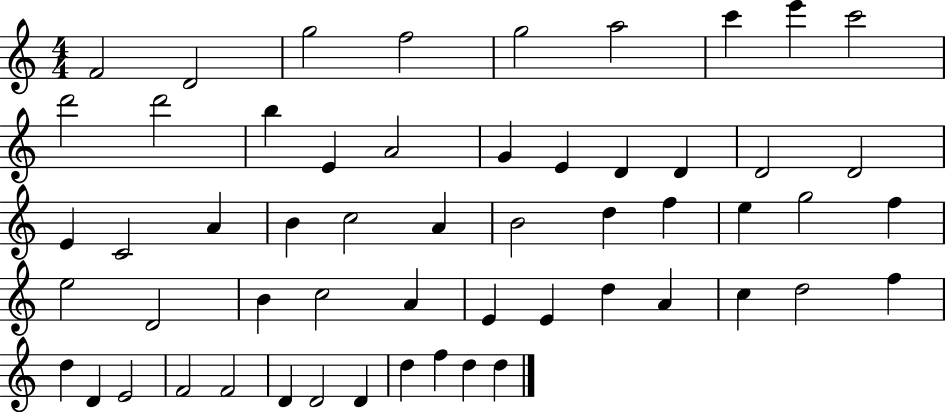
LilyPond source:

{
  \clef treble
  \numericTimeSignature
  \time 4/4
  \key c \major
  f'2 d'2 | g''2 f''2 | g''2 a''2 | c'''4 e'''4 c'''2 | \break d'''2 d'''2 | b''4 e'4 a'2 | g'4 e'4 d'4 d'4 | d'2 d'2 | \break e'4 c'2 a'4 | b'4 c''2 a'4 | b'2 d''4 f''4 | e''4 g''2 f''4 | \break e''2 d'2 | b'4 c''2 a'4 | e'4 e'4 d''4 a'4 | c''4 d''2 f''4 | \break d''4 d'4 e'2 | f'2 f'2 | d'4 d'2 d'4 | d''4 f''4 d''4 d''4 | \break \bar "|."
}